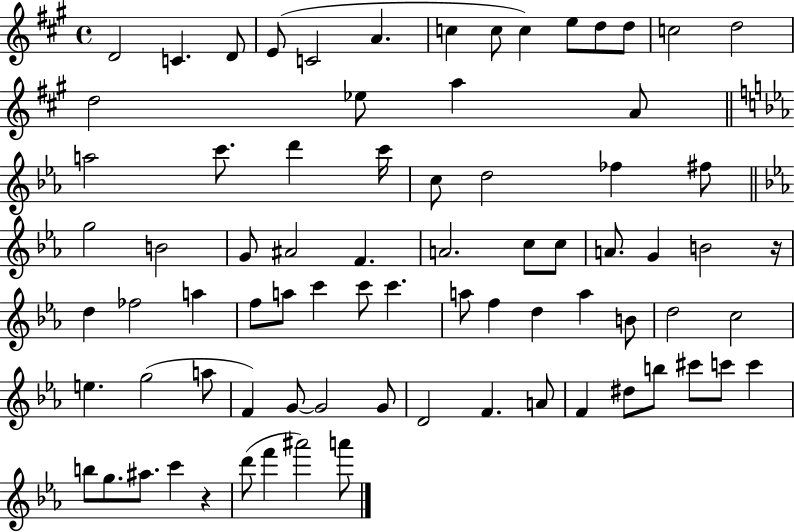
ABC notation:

X:1
T:
M:C
L:1/8
K:A
D4 =C3 D | (E =C4 A3 | =c2 =c =c2) e d d | =c4 d4 |
d4 _e a2 A ||
K:Eb
=a4 c'3/2 d'2 c'/2 | c d4 _f2 ^f ||
K:Eb
g4 =B4 | G ^A4 F3 | =A6 c c | =A3/2 G2 =B4 z/2 |
d2 _f4 =a2 | f =a c'2 c' c'3 | =a f2 d2 =a2 =B | d4 c4 |
=e3 (g4 =a | F2) G- G4 G | D4 F3 =A | F2 ^d =b ^c' =c' =c'2 |
=b g3/2 ^a3/2 c'2 z2 | (d' f'2 ^a'4) =a' |]